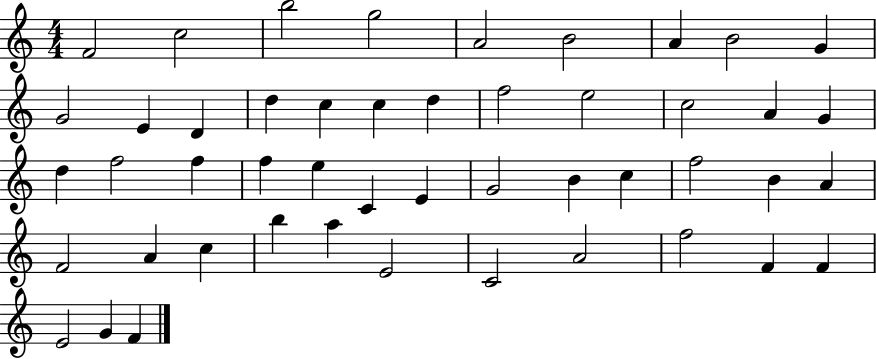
F4/h C5/h B5/h G5/h A4/h B4/h A4/q B4/h G4/q G4/h E4/q D4/q D5/q C5/q C5/q D5/q F5/h E5/h C5/h A4/q G4/q D5/q F5/h F5/q F5/q E5/q C4/q E4/q G4/h B4/q C5/q F5/h B4/q A4/q F4/h A4/q C5/q B5/q A5/q E4/h C4/h A4/h F5/h F4/q F4/q E4/h G4/q F4/q